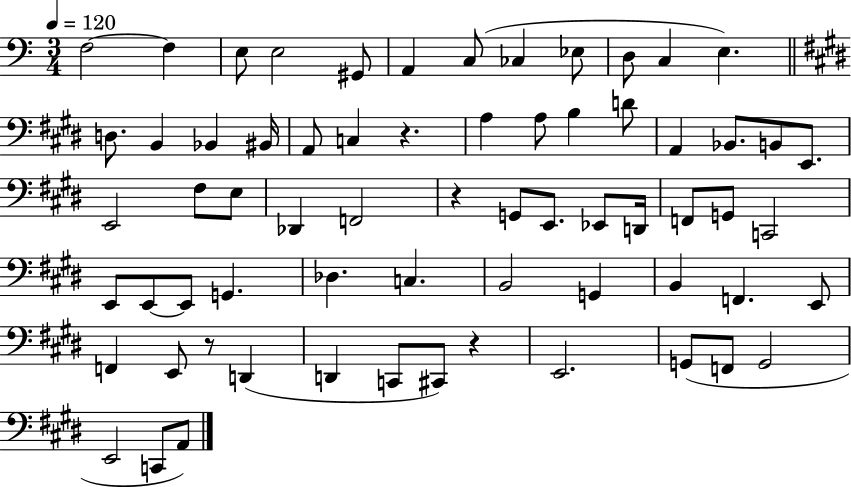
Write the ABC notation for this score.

X:1
T:
M:3/4
L:1/8
Q:1/4=120
K:C clef=bass
F,4- F,2 | E, E,4 ^G,, | A,,2 (C, _C,2 _E, | D, C,2 E,3) ||
K:E clef=bass
=D,3/2 B,,2 _B,,2 ^B,,/2 | A,, =C,2 z3 | A,2 A, B,2 =D | A,,2 _B,,3/2 =B,, E,,3/2 |
E,,4 F, E, | _D,,2 =F,,4 | z2 =G,, E,,3/2 _E,, =D,,/2 | =F,, =G,, =C,,4 |
E,, E,,- E,, =G,,3 | _D,3 =C,3 | B,,4 =G,,2 | B,,2 =F,,3 E,, |
=F,,2 E,, z (=D,,2 | =D,,2 =C,, ^C,,) z2 | E,,6 | (=G,, =F,, =G,,4 |
E,,4 =C,, A,,) |]